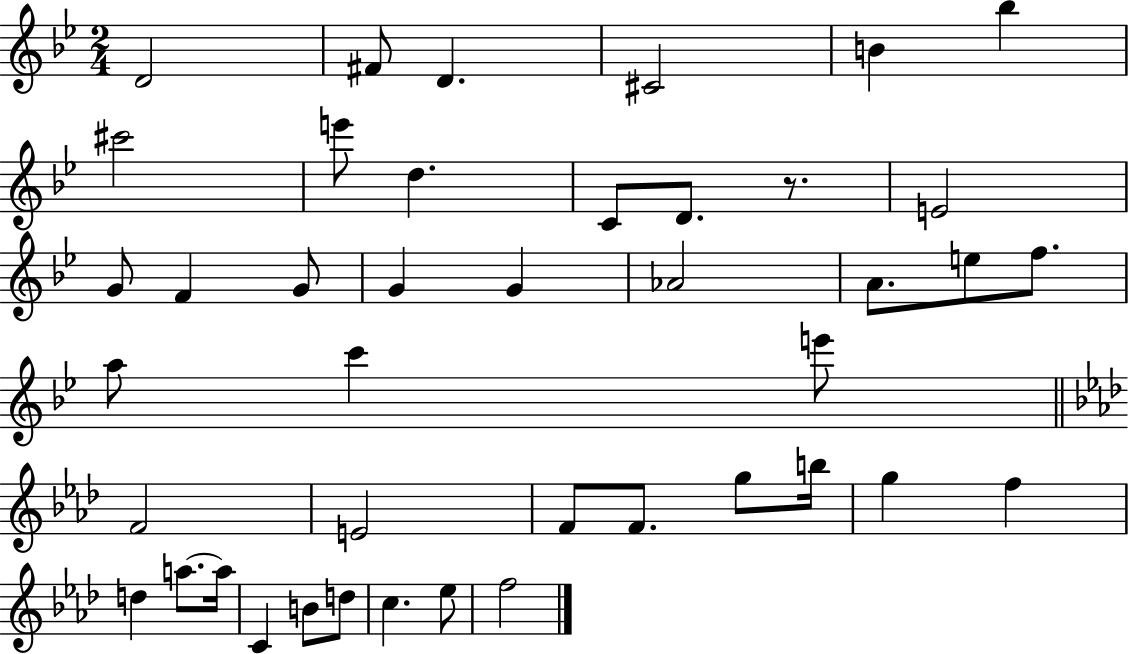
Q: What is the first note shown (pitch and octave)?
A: D4